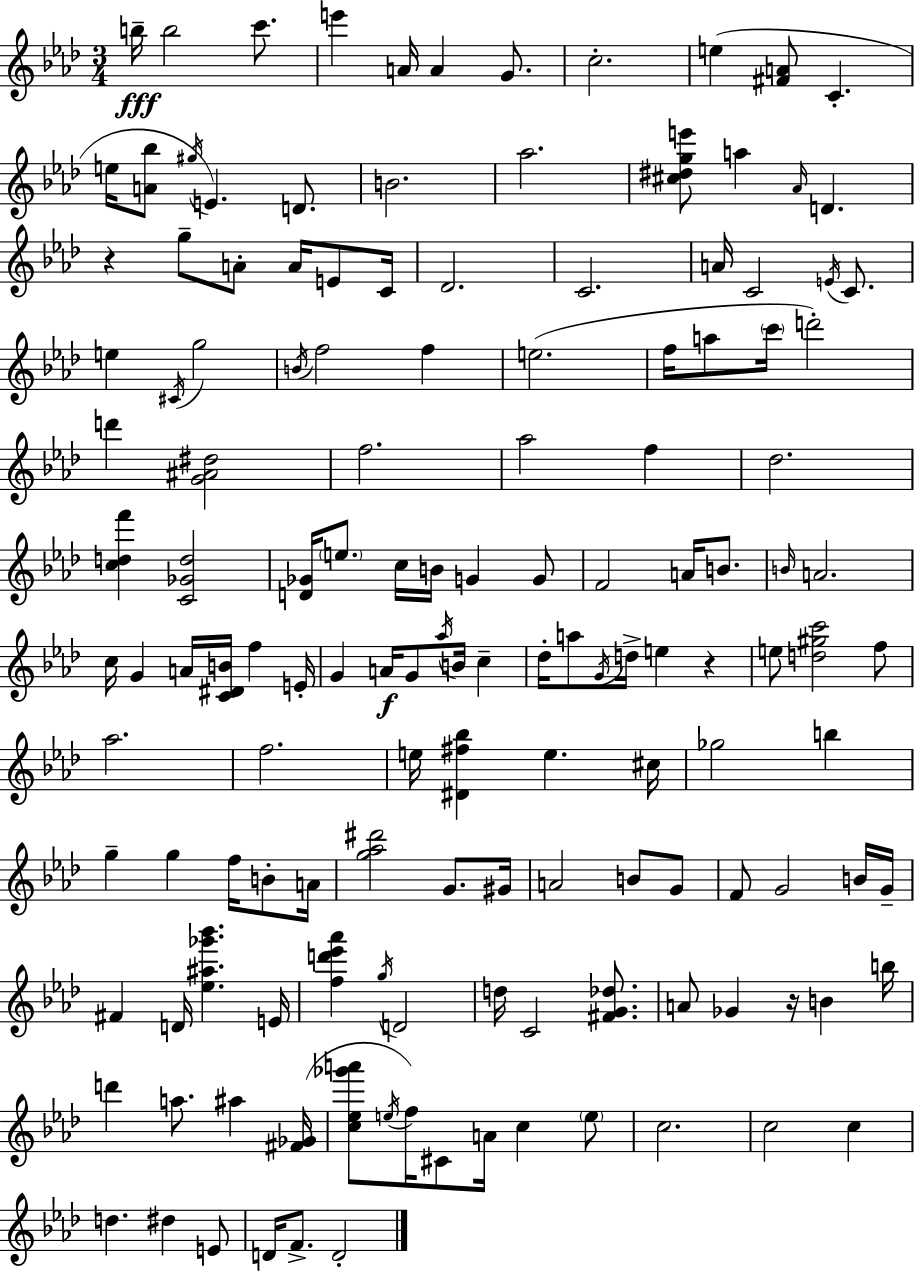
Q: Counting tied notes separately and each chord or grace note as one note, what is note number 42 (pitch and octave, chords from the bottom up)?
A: A5